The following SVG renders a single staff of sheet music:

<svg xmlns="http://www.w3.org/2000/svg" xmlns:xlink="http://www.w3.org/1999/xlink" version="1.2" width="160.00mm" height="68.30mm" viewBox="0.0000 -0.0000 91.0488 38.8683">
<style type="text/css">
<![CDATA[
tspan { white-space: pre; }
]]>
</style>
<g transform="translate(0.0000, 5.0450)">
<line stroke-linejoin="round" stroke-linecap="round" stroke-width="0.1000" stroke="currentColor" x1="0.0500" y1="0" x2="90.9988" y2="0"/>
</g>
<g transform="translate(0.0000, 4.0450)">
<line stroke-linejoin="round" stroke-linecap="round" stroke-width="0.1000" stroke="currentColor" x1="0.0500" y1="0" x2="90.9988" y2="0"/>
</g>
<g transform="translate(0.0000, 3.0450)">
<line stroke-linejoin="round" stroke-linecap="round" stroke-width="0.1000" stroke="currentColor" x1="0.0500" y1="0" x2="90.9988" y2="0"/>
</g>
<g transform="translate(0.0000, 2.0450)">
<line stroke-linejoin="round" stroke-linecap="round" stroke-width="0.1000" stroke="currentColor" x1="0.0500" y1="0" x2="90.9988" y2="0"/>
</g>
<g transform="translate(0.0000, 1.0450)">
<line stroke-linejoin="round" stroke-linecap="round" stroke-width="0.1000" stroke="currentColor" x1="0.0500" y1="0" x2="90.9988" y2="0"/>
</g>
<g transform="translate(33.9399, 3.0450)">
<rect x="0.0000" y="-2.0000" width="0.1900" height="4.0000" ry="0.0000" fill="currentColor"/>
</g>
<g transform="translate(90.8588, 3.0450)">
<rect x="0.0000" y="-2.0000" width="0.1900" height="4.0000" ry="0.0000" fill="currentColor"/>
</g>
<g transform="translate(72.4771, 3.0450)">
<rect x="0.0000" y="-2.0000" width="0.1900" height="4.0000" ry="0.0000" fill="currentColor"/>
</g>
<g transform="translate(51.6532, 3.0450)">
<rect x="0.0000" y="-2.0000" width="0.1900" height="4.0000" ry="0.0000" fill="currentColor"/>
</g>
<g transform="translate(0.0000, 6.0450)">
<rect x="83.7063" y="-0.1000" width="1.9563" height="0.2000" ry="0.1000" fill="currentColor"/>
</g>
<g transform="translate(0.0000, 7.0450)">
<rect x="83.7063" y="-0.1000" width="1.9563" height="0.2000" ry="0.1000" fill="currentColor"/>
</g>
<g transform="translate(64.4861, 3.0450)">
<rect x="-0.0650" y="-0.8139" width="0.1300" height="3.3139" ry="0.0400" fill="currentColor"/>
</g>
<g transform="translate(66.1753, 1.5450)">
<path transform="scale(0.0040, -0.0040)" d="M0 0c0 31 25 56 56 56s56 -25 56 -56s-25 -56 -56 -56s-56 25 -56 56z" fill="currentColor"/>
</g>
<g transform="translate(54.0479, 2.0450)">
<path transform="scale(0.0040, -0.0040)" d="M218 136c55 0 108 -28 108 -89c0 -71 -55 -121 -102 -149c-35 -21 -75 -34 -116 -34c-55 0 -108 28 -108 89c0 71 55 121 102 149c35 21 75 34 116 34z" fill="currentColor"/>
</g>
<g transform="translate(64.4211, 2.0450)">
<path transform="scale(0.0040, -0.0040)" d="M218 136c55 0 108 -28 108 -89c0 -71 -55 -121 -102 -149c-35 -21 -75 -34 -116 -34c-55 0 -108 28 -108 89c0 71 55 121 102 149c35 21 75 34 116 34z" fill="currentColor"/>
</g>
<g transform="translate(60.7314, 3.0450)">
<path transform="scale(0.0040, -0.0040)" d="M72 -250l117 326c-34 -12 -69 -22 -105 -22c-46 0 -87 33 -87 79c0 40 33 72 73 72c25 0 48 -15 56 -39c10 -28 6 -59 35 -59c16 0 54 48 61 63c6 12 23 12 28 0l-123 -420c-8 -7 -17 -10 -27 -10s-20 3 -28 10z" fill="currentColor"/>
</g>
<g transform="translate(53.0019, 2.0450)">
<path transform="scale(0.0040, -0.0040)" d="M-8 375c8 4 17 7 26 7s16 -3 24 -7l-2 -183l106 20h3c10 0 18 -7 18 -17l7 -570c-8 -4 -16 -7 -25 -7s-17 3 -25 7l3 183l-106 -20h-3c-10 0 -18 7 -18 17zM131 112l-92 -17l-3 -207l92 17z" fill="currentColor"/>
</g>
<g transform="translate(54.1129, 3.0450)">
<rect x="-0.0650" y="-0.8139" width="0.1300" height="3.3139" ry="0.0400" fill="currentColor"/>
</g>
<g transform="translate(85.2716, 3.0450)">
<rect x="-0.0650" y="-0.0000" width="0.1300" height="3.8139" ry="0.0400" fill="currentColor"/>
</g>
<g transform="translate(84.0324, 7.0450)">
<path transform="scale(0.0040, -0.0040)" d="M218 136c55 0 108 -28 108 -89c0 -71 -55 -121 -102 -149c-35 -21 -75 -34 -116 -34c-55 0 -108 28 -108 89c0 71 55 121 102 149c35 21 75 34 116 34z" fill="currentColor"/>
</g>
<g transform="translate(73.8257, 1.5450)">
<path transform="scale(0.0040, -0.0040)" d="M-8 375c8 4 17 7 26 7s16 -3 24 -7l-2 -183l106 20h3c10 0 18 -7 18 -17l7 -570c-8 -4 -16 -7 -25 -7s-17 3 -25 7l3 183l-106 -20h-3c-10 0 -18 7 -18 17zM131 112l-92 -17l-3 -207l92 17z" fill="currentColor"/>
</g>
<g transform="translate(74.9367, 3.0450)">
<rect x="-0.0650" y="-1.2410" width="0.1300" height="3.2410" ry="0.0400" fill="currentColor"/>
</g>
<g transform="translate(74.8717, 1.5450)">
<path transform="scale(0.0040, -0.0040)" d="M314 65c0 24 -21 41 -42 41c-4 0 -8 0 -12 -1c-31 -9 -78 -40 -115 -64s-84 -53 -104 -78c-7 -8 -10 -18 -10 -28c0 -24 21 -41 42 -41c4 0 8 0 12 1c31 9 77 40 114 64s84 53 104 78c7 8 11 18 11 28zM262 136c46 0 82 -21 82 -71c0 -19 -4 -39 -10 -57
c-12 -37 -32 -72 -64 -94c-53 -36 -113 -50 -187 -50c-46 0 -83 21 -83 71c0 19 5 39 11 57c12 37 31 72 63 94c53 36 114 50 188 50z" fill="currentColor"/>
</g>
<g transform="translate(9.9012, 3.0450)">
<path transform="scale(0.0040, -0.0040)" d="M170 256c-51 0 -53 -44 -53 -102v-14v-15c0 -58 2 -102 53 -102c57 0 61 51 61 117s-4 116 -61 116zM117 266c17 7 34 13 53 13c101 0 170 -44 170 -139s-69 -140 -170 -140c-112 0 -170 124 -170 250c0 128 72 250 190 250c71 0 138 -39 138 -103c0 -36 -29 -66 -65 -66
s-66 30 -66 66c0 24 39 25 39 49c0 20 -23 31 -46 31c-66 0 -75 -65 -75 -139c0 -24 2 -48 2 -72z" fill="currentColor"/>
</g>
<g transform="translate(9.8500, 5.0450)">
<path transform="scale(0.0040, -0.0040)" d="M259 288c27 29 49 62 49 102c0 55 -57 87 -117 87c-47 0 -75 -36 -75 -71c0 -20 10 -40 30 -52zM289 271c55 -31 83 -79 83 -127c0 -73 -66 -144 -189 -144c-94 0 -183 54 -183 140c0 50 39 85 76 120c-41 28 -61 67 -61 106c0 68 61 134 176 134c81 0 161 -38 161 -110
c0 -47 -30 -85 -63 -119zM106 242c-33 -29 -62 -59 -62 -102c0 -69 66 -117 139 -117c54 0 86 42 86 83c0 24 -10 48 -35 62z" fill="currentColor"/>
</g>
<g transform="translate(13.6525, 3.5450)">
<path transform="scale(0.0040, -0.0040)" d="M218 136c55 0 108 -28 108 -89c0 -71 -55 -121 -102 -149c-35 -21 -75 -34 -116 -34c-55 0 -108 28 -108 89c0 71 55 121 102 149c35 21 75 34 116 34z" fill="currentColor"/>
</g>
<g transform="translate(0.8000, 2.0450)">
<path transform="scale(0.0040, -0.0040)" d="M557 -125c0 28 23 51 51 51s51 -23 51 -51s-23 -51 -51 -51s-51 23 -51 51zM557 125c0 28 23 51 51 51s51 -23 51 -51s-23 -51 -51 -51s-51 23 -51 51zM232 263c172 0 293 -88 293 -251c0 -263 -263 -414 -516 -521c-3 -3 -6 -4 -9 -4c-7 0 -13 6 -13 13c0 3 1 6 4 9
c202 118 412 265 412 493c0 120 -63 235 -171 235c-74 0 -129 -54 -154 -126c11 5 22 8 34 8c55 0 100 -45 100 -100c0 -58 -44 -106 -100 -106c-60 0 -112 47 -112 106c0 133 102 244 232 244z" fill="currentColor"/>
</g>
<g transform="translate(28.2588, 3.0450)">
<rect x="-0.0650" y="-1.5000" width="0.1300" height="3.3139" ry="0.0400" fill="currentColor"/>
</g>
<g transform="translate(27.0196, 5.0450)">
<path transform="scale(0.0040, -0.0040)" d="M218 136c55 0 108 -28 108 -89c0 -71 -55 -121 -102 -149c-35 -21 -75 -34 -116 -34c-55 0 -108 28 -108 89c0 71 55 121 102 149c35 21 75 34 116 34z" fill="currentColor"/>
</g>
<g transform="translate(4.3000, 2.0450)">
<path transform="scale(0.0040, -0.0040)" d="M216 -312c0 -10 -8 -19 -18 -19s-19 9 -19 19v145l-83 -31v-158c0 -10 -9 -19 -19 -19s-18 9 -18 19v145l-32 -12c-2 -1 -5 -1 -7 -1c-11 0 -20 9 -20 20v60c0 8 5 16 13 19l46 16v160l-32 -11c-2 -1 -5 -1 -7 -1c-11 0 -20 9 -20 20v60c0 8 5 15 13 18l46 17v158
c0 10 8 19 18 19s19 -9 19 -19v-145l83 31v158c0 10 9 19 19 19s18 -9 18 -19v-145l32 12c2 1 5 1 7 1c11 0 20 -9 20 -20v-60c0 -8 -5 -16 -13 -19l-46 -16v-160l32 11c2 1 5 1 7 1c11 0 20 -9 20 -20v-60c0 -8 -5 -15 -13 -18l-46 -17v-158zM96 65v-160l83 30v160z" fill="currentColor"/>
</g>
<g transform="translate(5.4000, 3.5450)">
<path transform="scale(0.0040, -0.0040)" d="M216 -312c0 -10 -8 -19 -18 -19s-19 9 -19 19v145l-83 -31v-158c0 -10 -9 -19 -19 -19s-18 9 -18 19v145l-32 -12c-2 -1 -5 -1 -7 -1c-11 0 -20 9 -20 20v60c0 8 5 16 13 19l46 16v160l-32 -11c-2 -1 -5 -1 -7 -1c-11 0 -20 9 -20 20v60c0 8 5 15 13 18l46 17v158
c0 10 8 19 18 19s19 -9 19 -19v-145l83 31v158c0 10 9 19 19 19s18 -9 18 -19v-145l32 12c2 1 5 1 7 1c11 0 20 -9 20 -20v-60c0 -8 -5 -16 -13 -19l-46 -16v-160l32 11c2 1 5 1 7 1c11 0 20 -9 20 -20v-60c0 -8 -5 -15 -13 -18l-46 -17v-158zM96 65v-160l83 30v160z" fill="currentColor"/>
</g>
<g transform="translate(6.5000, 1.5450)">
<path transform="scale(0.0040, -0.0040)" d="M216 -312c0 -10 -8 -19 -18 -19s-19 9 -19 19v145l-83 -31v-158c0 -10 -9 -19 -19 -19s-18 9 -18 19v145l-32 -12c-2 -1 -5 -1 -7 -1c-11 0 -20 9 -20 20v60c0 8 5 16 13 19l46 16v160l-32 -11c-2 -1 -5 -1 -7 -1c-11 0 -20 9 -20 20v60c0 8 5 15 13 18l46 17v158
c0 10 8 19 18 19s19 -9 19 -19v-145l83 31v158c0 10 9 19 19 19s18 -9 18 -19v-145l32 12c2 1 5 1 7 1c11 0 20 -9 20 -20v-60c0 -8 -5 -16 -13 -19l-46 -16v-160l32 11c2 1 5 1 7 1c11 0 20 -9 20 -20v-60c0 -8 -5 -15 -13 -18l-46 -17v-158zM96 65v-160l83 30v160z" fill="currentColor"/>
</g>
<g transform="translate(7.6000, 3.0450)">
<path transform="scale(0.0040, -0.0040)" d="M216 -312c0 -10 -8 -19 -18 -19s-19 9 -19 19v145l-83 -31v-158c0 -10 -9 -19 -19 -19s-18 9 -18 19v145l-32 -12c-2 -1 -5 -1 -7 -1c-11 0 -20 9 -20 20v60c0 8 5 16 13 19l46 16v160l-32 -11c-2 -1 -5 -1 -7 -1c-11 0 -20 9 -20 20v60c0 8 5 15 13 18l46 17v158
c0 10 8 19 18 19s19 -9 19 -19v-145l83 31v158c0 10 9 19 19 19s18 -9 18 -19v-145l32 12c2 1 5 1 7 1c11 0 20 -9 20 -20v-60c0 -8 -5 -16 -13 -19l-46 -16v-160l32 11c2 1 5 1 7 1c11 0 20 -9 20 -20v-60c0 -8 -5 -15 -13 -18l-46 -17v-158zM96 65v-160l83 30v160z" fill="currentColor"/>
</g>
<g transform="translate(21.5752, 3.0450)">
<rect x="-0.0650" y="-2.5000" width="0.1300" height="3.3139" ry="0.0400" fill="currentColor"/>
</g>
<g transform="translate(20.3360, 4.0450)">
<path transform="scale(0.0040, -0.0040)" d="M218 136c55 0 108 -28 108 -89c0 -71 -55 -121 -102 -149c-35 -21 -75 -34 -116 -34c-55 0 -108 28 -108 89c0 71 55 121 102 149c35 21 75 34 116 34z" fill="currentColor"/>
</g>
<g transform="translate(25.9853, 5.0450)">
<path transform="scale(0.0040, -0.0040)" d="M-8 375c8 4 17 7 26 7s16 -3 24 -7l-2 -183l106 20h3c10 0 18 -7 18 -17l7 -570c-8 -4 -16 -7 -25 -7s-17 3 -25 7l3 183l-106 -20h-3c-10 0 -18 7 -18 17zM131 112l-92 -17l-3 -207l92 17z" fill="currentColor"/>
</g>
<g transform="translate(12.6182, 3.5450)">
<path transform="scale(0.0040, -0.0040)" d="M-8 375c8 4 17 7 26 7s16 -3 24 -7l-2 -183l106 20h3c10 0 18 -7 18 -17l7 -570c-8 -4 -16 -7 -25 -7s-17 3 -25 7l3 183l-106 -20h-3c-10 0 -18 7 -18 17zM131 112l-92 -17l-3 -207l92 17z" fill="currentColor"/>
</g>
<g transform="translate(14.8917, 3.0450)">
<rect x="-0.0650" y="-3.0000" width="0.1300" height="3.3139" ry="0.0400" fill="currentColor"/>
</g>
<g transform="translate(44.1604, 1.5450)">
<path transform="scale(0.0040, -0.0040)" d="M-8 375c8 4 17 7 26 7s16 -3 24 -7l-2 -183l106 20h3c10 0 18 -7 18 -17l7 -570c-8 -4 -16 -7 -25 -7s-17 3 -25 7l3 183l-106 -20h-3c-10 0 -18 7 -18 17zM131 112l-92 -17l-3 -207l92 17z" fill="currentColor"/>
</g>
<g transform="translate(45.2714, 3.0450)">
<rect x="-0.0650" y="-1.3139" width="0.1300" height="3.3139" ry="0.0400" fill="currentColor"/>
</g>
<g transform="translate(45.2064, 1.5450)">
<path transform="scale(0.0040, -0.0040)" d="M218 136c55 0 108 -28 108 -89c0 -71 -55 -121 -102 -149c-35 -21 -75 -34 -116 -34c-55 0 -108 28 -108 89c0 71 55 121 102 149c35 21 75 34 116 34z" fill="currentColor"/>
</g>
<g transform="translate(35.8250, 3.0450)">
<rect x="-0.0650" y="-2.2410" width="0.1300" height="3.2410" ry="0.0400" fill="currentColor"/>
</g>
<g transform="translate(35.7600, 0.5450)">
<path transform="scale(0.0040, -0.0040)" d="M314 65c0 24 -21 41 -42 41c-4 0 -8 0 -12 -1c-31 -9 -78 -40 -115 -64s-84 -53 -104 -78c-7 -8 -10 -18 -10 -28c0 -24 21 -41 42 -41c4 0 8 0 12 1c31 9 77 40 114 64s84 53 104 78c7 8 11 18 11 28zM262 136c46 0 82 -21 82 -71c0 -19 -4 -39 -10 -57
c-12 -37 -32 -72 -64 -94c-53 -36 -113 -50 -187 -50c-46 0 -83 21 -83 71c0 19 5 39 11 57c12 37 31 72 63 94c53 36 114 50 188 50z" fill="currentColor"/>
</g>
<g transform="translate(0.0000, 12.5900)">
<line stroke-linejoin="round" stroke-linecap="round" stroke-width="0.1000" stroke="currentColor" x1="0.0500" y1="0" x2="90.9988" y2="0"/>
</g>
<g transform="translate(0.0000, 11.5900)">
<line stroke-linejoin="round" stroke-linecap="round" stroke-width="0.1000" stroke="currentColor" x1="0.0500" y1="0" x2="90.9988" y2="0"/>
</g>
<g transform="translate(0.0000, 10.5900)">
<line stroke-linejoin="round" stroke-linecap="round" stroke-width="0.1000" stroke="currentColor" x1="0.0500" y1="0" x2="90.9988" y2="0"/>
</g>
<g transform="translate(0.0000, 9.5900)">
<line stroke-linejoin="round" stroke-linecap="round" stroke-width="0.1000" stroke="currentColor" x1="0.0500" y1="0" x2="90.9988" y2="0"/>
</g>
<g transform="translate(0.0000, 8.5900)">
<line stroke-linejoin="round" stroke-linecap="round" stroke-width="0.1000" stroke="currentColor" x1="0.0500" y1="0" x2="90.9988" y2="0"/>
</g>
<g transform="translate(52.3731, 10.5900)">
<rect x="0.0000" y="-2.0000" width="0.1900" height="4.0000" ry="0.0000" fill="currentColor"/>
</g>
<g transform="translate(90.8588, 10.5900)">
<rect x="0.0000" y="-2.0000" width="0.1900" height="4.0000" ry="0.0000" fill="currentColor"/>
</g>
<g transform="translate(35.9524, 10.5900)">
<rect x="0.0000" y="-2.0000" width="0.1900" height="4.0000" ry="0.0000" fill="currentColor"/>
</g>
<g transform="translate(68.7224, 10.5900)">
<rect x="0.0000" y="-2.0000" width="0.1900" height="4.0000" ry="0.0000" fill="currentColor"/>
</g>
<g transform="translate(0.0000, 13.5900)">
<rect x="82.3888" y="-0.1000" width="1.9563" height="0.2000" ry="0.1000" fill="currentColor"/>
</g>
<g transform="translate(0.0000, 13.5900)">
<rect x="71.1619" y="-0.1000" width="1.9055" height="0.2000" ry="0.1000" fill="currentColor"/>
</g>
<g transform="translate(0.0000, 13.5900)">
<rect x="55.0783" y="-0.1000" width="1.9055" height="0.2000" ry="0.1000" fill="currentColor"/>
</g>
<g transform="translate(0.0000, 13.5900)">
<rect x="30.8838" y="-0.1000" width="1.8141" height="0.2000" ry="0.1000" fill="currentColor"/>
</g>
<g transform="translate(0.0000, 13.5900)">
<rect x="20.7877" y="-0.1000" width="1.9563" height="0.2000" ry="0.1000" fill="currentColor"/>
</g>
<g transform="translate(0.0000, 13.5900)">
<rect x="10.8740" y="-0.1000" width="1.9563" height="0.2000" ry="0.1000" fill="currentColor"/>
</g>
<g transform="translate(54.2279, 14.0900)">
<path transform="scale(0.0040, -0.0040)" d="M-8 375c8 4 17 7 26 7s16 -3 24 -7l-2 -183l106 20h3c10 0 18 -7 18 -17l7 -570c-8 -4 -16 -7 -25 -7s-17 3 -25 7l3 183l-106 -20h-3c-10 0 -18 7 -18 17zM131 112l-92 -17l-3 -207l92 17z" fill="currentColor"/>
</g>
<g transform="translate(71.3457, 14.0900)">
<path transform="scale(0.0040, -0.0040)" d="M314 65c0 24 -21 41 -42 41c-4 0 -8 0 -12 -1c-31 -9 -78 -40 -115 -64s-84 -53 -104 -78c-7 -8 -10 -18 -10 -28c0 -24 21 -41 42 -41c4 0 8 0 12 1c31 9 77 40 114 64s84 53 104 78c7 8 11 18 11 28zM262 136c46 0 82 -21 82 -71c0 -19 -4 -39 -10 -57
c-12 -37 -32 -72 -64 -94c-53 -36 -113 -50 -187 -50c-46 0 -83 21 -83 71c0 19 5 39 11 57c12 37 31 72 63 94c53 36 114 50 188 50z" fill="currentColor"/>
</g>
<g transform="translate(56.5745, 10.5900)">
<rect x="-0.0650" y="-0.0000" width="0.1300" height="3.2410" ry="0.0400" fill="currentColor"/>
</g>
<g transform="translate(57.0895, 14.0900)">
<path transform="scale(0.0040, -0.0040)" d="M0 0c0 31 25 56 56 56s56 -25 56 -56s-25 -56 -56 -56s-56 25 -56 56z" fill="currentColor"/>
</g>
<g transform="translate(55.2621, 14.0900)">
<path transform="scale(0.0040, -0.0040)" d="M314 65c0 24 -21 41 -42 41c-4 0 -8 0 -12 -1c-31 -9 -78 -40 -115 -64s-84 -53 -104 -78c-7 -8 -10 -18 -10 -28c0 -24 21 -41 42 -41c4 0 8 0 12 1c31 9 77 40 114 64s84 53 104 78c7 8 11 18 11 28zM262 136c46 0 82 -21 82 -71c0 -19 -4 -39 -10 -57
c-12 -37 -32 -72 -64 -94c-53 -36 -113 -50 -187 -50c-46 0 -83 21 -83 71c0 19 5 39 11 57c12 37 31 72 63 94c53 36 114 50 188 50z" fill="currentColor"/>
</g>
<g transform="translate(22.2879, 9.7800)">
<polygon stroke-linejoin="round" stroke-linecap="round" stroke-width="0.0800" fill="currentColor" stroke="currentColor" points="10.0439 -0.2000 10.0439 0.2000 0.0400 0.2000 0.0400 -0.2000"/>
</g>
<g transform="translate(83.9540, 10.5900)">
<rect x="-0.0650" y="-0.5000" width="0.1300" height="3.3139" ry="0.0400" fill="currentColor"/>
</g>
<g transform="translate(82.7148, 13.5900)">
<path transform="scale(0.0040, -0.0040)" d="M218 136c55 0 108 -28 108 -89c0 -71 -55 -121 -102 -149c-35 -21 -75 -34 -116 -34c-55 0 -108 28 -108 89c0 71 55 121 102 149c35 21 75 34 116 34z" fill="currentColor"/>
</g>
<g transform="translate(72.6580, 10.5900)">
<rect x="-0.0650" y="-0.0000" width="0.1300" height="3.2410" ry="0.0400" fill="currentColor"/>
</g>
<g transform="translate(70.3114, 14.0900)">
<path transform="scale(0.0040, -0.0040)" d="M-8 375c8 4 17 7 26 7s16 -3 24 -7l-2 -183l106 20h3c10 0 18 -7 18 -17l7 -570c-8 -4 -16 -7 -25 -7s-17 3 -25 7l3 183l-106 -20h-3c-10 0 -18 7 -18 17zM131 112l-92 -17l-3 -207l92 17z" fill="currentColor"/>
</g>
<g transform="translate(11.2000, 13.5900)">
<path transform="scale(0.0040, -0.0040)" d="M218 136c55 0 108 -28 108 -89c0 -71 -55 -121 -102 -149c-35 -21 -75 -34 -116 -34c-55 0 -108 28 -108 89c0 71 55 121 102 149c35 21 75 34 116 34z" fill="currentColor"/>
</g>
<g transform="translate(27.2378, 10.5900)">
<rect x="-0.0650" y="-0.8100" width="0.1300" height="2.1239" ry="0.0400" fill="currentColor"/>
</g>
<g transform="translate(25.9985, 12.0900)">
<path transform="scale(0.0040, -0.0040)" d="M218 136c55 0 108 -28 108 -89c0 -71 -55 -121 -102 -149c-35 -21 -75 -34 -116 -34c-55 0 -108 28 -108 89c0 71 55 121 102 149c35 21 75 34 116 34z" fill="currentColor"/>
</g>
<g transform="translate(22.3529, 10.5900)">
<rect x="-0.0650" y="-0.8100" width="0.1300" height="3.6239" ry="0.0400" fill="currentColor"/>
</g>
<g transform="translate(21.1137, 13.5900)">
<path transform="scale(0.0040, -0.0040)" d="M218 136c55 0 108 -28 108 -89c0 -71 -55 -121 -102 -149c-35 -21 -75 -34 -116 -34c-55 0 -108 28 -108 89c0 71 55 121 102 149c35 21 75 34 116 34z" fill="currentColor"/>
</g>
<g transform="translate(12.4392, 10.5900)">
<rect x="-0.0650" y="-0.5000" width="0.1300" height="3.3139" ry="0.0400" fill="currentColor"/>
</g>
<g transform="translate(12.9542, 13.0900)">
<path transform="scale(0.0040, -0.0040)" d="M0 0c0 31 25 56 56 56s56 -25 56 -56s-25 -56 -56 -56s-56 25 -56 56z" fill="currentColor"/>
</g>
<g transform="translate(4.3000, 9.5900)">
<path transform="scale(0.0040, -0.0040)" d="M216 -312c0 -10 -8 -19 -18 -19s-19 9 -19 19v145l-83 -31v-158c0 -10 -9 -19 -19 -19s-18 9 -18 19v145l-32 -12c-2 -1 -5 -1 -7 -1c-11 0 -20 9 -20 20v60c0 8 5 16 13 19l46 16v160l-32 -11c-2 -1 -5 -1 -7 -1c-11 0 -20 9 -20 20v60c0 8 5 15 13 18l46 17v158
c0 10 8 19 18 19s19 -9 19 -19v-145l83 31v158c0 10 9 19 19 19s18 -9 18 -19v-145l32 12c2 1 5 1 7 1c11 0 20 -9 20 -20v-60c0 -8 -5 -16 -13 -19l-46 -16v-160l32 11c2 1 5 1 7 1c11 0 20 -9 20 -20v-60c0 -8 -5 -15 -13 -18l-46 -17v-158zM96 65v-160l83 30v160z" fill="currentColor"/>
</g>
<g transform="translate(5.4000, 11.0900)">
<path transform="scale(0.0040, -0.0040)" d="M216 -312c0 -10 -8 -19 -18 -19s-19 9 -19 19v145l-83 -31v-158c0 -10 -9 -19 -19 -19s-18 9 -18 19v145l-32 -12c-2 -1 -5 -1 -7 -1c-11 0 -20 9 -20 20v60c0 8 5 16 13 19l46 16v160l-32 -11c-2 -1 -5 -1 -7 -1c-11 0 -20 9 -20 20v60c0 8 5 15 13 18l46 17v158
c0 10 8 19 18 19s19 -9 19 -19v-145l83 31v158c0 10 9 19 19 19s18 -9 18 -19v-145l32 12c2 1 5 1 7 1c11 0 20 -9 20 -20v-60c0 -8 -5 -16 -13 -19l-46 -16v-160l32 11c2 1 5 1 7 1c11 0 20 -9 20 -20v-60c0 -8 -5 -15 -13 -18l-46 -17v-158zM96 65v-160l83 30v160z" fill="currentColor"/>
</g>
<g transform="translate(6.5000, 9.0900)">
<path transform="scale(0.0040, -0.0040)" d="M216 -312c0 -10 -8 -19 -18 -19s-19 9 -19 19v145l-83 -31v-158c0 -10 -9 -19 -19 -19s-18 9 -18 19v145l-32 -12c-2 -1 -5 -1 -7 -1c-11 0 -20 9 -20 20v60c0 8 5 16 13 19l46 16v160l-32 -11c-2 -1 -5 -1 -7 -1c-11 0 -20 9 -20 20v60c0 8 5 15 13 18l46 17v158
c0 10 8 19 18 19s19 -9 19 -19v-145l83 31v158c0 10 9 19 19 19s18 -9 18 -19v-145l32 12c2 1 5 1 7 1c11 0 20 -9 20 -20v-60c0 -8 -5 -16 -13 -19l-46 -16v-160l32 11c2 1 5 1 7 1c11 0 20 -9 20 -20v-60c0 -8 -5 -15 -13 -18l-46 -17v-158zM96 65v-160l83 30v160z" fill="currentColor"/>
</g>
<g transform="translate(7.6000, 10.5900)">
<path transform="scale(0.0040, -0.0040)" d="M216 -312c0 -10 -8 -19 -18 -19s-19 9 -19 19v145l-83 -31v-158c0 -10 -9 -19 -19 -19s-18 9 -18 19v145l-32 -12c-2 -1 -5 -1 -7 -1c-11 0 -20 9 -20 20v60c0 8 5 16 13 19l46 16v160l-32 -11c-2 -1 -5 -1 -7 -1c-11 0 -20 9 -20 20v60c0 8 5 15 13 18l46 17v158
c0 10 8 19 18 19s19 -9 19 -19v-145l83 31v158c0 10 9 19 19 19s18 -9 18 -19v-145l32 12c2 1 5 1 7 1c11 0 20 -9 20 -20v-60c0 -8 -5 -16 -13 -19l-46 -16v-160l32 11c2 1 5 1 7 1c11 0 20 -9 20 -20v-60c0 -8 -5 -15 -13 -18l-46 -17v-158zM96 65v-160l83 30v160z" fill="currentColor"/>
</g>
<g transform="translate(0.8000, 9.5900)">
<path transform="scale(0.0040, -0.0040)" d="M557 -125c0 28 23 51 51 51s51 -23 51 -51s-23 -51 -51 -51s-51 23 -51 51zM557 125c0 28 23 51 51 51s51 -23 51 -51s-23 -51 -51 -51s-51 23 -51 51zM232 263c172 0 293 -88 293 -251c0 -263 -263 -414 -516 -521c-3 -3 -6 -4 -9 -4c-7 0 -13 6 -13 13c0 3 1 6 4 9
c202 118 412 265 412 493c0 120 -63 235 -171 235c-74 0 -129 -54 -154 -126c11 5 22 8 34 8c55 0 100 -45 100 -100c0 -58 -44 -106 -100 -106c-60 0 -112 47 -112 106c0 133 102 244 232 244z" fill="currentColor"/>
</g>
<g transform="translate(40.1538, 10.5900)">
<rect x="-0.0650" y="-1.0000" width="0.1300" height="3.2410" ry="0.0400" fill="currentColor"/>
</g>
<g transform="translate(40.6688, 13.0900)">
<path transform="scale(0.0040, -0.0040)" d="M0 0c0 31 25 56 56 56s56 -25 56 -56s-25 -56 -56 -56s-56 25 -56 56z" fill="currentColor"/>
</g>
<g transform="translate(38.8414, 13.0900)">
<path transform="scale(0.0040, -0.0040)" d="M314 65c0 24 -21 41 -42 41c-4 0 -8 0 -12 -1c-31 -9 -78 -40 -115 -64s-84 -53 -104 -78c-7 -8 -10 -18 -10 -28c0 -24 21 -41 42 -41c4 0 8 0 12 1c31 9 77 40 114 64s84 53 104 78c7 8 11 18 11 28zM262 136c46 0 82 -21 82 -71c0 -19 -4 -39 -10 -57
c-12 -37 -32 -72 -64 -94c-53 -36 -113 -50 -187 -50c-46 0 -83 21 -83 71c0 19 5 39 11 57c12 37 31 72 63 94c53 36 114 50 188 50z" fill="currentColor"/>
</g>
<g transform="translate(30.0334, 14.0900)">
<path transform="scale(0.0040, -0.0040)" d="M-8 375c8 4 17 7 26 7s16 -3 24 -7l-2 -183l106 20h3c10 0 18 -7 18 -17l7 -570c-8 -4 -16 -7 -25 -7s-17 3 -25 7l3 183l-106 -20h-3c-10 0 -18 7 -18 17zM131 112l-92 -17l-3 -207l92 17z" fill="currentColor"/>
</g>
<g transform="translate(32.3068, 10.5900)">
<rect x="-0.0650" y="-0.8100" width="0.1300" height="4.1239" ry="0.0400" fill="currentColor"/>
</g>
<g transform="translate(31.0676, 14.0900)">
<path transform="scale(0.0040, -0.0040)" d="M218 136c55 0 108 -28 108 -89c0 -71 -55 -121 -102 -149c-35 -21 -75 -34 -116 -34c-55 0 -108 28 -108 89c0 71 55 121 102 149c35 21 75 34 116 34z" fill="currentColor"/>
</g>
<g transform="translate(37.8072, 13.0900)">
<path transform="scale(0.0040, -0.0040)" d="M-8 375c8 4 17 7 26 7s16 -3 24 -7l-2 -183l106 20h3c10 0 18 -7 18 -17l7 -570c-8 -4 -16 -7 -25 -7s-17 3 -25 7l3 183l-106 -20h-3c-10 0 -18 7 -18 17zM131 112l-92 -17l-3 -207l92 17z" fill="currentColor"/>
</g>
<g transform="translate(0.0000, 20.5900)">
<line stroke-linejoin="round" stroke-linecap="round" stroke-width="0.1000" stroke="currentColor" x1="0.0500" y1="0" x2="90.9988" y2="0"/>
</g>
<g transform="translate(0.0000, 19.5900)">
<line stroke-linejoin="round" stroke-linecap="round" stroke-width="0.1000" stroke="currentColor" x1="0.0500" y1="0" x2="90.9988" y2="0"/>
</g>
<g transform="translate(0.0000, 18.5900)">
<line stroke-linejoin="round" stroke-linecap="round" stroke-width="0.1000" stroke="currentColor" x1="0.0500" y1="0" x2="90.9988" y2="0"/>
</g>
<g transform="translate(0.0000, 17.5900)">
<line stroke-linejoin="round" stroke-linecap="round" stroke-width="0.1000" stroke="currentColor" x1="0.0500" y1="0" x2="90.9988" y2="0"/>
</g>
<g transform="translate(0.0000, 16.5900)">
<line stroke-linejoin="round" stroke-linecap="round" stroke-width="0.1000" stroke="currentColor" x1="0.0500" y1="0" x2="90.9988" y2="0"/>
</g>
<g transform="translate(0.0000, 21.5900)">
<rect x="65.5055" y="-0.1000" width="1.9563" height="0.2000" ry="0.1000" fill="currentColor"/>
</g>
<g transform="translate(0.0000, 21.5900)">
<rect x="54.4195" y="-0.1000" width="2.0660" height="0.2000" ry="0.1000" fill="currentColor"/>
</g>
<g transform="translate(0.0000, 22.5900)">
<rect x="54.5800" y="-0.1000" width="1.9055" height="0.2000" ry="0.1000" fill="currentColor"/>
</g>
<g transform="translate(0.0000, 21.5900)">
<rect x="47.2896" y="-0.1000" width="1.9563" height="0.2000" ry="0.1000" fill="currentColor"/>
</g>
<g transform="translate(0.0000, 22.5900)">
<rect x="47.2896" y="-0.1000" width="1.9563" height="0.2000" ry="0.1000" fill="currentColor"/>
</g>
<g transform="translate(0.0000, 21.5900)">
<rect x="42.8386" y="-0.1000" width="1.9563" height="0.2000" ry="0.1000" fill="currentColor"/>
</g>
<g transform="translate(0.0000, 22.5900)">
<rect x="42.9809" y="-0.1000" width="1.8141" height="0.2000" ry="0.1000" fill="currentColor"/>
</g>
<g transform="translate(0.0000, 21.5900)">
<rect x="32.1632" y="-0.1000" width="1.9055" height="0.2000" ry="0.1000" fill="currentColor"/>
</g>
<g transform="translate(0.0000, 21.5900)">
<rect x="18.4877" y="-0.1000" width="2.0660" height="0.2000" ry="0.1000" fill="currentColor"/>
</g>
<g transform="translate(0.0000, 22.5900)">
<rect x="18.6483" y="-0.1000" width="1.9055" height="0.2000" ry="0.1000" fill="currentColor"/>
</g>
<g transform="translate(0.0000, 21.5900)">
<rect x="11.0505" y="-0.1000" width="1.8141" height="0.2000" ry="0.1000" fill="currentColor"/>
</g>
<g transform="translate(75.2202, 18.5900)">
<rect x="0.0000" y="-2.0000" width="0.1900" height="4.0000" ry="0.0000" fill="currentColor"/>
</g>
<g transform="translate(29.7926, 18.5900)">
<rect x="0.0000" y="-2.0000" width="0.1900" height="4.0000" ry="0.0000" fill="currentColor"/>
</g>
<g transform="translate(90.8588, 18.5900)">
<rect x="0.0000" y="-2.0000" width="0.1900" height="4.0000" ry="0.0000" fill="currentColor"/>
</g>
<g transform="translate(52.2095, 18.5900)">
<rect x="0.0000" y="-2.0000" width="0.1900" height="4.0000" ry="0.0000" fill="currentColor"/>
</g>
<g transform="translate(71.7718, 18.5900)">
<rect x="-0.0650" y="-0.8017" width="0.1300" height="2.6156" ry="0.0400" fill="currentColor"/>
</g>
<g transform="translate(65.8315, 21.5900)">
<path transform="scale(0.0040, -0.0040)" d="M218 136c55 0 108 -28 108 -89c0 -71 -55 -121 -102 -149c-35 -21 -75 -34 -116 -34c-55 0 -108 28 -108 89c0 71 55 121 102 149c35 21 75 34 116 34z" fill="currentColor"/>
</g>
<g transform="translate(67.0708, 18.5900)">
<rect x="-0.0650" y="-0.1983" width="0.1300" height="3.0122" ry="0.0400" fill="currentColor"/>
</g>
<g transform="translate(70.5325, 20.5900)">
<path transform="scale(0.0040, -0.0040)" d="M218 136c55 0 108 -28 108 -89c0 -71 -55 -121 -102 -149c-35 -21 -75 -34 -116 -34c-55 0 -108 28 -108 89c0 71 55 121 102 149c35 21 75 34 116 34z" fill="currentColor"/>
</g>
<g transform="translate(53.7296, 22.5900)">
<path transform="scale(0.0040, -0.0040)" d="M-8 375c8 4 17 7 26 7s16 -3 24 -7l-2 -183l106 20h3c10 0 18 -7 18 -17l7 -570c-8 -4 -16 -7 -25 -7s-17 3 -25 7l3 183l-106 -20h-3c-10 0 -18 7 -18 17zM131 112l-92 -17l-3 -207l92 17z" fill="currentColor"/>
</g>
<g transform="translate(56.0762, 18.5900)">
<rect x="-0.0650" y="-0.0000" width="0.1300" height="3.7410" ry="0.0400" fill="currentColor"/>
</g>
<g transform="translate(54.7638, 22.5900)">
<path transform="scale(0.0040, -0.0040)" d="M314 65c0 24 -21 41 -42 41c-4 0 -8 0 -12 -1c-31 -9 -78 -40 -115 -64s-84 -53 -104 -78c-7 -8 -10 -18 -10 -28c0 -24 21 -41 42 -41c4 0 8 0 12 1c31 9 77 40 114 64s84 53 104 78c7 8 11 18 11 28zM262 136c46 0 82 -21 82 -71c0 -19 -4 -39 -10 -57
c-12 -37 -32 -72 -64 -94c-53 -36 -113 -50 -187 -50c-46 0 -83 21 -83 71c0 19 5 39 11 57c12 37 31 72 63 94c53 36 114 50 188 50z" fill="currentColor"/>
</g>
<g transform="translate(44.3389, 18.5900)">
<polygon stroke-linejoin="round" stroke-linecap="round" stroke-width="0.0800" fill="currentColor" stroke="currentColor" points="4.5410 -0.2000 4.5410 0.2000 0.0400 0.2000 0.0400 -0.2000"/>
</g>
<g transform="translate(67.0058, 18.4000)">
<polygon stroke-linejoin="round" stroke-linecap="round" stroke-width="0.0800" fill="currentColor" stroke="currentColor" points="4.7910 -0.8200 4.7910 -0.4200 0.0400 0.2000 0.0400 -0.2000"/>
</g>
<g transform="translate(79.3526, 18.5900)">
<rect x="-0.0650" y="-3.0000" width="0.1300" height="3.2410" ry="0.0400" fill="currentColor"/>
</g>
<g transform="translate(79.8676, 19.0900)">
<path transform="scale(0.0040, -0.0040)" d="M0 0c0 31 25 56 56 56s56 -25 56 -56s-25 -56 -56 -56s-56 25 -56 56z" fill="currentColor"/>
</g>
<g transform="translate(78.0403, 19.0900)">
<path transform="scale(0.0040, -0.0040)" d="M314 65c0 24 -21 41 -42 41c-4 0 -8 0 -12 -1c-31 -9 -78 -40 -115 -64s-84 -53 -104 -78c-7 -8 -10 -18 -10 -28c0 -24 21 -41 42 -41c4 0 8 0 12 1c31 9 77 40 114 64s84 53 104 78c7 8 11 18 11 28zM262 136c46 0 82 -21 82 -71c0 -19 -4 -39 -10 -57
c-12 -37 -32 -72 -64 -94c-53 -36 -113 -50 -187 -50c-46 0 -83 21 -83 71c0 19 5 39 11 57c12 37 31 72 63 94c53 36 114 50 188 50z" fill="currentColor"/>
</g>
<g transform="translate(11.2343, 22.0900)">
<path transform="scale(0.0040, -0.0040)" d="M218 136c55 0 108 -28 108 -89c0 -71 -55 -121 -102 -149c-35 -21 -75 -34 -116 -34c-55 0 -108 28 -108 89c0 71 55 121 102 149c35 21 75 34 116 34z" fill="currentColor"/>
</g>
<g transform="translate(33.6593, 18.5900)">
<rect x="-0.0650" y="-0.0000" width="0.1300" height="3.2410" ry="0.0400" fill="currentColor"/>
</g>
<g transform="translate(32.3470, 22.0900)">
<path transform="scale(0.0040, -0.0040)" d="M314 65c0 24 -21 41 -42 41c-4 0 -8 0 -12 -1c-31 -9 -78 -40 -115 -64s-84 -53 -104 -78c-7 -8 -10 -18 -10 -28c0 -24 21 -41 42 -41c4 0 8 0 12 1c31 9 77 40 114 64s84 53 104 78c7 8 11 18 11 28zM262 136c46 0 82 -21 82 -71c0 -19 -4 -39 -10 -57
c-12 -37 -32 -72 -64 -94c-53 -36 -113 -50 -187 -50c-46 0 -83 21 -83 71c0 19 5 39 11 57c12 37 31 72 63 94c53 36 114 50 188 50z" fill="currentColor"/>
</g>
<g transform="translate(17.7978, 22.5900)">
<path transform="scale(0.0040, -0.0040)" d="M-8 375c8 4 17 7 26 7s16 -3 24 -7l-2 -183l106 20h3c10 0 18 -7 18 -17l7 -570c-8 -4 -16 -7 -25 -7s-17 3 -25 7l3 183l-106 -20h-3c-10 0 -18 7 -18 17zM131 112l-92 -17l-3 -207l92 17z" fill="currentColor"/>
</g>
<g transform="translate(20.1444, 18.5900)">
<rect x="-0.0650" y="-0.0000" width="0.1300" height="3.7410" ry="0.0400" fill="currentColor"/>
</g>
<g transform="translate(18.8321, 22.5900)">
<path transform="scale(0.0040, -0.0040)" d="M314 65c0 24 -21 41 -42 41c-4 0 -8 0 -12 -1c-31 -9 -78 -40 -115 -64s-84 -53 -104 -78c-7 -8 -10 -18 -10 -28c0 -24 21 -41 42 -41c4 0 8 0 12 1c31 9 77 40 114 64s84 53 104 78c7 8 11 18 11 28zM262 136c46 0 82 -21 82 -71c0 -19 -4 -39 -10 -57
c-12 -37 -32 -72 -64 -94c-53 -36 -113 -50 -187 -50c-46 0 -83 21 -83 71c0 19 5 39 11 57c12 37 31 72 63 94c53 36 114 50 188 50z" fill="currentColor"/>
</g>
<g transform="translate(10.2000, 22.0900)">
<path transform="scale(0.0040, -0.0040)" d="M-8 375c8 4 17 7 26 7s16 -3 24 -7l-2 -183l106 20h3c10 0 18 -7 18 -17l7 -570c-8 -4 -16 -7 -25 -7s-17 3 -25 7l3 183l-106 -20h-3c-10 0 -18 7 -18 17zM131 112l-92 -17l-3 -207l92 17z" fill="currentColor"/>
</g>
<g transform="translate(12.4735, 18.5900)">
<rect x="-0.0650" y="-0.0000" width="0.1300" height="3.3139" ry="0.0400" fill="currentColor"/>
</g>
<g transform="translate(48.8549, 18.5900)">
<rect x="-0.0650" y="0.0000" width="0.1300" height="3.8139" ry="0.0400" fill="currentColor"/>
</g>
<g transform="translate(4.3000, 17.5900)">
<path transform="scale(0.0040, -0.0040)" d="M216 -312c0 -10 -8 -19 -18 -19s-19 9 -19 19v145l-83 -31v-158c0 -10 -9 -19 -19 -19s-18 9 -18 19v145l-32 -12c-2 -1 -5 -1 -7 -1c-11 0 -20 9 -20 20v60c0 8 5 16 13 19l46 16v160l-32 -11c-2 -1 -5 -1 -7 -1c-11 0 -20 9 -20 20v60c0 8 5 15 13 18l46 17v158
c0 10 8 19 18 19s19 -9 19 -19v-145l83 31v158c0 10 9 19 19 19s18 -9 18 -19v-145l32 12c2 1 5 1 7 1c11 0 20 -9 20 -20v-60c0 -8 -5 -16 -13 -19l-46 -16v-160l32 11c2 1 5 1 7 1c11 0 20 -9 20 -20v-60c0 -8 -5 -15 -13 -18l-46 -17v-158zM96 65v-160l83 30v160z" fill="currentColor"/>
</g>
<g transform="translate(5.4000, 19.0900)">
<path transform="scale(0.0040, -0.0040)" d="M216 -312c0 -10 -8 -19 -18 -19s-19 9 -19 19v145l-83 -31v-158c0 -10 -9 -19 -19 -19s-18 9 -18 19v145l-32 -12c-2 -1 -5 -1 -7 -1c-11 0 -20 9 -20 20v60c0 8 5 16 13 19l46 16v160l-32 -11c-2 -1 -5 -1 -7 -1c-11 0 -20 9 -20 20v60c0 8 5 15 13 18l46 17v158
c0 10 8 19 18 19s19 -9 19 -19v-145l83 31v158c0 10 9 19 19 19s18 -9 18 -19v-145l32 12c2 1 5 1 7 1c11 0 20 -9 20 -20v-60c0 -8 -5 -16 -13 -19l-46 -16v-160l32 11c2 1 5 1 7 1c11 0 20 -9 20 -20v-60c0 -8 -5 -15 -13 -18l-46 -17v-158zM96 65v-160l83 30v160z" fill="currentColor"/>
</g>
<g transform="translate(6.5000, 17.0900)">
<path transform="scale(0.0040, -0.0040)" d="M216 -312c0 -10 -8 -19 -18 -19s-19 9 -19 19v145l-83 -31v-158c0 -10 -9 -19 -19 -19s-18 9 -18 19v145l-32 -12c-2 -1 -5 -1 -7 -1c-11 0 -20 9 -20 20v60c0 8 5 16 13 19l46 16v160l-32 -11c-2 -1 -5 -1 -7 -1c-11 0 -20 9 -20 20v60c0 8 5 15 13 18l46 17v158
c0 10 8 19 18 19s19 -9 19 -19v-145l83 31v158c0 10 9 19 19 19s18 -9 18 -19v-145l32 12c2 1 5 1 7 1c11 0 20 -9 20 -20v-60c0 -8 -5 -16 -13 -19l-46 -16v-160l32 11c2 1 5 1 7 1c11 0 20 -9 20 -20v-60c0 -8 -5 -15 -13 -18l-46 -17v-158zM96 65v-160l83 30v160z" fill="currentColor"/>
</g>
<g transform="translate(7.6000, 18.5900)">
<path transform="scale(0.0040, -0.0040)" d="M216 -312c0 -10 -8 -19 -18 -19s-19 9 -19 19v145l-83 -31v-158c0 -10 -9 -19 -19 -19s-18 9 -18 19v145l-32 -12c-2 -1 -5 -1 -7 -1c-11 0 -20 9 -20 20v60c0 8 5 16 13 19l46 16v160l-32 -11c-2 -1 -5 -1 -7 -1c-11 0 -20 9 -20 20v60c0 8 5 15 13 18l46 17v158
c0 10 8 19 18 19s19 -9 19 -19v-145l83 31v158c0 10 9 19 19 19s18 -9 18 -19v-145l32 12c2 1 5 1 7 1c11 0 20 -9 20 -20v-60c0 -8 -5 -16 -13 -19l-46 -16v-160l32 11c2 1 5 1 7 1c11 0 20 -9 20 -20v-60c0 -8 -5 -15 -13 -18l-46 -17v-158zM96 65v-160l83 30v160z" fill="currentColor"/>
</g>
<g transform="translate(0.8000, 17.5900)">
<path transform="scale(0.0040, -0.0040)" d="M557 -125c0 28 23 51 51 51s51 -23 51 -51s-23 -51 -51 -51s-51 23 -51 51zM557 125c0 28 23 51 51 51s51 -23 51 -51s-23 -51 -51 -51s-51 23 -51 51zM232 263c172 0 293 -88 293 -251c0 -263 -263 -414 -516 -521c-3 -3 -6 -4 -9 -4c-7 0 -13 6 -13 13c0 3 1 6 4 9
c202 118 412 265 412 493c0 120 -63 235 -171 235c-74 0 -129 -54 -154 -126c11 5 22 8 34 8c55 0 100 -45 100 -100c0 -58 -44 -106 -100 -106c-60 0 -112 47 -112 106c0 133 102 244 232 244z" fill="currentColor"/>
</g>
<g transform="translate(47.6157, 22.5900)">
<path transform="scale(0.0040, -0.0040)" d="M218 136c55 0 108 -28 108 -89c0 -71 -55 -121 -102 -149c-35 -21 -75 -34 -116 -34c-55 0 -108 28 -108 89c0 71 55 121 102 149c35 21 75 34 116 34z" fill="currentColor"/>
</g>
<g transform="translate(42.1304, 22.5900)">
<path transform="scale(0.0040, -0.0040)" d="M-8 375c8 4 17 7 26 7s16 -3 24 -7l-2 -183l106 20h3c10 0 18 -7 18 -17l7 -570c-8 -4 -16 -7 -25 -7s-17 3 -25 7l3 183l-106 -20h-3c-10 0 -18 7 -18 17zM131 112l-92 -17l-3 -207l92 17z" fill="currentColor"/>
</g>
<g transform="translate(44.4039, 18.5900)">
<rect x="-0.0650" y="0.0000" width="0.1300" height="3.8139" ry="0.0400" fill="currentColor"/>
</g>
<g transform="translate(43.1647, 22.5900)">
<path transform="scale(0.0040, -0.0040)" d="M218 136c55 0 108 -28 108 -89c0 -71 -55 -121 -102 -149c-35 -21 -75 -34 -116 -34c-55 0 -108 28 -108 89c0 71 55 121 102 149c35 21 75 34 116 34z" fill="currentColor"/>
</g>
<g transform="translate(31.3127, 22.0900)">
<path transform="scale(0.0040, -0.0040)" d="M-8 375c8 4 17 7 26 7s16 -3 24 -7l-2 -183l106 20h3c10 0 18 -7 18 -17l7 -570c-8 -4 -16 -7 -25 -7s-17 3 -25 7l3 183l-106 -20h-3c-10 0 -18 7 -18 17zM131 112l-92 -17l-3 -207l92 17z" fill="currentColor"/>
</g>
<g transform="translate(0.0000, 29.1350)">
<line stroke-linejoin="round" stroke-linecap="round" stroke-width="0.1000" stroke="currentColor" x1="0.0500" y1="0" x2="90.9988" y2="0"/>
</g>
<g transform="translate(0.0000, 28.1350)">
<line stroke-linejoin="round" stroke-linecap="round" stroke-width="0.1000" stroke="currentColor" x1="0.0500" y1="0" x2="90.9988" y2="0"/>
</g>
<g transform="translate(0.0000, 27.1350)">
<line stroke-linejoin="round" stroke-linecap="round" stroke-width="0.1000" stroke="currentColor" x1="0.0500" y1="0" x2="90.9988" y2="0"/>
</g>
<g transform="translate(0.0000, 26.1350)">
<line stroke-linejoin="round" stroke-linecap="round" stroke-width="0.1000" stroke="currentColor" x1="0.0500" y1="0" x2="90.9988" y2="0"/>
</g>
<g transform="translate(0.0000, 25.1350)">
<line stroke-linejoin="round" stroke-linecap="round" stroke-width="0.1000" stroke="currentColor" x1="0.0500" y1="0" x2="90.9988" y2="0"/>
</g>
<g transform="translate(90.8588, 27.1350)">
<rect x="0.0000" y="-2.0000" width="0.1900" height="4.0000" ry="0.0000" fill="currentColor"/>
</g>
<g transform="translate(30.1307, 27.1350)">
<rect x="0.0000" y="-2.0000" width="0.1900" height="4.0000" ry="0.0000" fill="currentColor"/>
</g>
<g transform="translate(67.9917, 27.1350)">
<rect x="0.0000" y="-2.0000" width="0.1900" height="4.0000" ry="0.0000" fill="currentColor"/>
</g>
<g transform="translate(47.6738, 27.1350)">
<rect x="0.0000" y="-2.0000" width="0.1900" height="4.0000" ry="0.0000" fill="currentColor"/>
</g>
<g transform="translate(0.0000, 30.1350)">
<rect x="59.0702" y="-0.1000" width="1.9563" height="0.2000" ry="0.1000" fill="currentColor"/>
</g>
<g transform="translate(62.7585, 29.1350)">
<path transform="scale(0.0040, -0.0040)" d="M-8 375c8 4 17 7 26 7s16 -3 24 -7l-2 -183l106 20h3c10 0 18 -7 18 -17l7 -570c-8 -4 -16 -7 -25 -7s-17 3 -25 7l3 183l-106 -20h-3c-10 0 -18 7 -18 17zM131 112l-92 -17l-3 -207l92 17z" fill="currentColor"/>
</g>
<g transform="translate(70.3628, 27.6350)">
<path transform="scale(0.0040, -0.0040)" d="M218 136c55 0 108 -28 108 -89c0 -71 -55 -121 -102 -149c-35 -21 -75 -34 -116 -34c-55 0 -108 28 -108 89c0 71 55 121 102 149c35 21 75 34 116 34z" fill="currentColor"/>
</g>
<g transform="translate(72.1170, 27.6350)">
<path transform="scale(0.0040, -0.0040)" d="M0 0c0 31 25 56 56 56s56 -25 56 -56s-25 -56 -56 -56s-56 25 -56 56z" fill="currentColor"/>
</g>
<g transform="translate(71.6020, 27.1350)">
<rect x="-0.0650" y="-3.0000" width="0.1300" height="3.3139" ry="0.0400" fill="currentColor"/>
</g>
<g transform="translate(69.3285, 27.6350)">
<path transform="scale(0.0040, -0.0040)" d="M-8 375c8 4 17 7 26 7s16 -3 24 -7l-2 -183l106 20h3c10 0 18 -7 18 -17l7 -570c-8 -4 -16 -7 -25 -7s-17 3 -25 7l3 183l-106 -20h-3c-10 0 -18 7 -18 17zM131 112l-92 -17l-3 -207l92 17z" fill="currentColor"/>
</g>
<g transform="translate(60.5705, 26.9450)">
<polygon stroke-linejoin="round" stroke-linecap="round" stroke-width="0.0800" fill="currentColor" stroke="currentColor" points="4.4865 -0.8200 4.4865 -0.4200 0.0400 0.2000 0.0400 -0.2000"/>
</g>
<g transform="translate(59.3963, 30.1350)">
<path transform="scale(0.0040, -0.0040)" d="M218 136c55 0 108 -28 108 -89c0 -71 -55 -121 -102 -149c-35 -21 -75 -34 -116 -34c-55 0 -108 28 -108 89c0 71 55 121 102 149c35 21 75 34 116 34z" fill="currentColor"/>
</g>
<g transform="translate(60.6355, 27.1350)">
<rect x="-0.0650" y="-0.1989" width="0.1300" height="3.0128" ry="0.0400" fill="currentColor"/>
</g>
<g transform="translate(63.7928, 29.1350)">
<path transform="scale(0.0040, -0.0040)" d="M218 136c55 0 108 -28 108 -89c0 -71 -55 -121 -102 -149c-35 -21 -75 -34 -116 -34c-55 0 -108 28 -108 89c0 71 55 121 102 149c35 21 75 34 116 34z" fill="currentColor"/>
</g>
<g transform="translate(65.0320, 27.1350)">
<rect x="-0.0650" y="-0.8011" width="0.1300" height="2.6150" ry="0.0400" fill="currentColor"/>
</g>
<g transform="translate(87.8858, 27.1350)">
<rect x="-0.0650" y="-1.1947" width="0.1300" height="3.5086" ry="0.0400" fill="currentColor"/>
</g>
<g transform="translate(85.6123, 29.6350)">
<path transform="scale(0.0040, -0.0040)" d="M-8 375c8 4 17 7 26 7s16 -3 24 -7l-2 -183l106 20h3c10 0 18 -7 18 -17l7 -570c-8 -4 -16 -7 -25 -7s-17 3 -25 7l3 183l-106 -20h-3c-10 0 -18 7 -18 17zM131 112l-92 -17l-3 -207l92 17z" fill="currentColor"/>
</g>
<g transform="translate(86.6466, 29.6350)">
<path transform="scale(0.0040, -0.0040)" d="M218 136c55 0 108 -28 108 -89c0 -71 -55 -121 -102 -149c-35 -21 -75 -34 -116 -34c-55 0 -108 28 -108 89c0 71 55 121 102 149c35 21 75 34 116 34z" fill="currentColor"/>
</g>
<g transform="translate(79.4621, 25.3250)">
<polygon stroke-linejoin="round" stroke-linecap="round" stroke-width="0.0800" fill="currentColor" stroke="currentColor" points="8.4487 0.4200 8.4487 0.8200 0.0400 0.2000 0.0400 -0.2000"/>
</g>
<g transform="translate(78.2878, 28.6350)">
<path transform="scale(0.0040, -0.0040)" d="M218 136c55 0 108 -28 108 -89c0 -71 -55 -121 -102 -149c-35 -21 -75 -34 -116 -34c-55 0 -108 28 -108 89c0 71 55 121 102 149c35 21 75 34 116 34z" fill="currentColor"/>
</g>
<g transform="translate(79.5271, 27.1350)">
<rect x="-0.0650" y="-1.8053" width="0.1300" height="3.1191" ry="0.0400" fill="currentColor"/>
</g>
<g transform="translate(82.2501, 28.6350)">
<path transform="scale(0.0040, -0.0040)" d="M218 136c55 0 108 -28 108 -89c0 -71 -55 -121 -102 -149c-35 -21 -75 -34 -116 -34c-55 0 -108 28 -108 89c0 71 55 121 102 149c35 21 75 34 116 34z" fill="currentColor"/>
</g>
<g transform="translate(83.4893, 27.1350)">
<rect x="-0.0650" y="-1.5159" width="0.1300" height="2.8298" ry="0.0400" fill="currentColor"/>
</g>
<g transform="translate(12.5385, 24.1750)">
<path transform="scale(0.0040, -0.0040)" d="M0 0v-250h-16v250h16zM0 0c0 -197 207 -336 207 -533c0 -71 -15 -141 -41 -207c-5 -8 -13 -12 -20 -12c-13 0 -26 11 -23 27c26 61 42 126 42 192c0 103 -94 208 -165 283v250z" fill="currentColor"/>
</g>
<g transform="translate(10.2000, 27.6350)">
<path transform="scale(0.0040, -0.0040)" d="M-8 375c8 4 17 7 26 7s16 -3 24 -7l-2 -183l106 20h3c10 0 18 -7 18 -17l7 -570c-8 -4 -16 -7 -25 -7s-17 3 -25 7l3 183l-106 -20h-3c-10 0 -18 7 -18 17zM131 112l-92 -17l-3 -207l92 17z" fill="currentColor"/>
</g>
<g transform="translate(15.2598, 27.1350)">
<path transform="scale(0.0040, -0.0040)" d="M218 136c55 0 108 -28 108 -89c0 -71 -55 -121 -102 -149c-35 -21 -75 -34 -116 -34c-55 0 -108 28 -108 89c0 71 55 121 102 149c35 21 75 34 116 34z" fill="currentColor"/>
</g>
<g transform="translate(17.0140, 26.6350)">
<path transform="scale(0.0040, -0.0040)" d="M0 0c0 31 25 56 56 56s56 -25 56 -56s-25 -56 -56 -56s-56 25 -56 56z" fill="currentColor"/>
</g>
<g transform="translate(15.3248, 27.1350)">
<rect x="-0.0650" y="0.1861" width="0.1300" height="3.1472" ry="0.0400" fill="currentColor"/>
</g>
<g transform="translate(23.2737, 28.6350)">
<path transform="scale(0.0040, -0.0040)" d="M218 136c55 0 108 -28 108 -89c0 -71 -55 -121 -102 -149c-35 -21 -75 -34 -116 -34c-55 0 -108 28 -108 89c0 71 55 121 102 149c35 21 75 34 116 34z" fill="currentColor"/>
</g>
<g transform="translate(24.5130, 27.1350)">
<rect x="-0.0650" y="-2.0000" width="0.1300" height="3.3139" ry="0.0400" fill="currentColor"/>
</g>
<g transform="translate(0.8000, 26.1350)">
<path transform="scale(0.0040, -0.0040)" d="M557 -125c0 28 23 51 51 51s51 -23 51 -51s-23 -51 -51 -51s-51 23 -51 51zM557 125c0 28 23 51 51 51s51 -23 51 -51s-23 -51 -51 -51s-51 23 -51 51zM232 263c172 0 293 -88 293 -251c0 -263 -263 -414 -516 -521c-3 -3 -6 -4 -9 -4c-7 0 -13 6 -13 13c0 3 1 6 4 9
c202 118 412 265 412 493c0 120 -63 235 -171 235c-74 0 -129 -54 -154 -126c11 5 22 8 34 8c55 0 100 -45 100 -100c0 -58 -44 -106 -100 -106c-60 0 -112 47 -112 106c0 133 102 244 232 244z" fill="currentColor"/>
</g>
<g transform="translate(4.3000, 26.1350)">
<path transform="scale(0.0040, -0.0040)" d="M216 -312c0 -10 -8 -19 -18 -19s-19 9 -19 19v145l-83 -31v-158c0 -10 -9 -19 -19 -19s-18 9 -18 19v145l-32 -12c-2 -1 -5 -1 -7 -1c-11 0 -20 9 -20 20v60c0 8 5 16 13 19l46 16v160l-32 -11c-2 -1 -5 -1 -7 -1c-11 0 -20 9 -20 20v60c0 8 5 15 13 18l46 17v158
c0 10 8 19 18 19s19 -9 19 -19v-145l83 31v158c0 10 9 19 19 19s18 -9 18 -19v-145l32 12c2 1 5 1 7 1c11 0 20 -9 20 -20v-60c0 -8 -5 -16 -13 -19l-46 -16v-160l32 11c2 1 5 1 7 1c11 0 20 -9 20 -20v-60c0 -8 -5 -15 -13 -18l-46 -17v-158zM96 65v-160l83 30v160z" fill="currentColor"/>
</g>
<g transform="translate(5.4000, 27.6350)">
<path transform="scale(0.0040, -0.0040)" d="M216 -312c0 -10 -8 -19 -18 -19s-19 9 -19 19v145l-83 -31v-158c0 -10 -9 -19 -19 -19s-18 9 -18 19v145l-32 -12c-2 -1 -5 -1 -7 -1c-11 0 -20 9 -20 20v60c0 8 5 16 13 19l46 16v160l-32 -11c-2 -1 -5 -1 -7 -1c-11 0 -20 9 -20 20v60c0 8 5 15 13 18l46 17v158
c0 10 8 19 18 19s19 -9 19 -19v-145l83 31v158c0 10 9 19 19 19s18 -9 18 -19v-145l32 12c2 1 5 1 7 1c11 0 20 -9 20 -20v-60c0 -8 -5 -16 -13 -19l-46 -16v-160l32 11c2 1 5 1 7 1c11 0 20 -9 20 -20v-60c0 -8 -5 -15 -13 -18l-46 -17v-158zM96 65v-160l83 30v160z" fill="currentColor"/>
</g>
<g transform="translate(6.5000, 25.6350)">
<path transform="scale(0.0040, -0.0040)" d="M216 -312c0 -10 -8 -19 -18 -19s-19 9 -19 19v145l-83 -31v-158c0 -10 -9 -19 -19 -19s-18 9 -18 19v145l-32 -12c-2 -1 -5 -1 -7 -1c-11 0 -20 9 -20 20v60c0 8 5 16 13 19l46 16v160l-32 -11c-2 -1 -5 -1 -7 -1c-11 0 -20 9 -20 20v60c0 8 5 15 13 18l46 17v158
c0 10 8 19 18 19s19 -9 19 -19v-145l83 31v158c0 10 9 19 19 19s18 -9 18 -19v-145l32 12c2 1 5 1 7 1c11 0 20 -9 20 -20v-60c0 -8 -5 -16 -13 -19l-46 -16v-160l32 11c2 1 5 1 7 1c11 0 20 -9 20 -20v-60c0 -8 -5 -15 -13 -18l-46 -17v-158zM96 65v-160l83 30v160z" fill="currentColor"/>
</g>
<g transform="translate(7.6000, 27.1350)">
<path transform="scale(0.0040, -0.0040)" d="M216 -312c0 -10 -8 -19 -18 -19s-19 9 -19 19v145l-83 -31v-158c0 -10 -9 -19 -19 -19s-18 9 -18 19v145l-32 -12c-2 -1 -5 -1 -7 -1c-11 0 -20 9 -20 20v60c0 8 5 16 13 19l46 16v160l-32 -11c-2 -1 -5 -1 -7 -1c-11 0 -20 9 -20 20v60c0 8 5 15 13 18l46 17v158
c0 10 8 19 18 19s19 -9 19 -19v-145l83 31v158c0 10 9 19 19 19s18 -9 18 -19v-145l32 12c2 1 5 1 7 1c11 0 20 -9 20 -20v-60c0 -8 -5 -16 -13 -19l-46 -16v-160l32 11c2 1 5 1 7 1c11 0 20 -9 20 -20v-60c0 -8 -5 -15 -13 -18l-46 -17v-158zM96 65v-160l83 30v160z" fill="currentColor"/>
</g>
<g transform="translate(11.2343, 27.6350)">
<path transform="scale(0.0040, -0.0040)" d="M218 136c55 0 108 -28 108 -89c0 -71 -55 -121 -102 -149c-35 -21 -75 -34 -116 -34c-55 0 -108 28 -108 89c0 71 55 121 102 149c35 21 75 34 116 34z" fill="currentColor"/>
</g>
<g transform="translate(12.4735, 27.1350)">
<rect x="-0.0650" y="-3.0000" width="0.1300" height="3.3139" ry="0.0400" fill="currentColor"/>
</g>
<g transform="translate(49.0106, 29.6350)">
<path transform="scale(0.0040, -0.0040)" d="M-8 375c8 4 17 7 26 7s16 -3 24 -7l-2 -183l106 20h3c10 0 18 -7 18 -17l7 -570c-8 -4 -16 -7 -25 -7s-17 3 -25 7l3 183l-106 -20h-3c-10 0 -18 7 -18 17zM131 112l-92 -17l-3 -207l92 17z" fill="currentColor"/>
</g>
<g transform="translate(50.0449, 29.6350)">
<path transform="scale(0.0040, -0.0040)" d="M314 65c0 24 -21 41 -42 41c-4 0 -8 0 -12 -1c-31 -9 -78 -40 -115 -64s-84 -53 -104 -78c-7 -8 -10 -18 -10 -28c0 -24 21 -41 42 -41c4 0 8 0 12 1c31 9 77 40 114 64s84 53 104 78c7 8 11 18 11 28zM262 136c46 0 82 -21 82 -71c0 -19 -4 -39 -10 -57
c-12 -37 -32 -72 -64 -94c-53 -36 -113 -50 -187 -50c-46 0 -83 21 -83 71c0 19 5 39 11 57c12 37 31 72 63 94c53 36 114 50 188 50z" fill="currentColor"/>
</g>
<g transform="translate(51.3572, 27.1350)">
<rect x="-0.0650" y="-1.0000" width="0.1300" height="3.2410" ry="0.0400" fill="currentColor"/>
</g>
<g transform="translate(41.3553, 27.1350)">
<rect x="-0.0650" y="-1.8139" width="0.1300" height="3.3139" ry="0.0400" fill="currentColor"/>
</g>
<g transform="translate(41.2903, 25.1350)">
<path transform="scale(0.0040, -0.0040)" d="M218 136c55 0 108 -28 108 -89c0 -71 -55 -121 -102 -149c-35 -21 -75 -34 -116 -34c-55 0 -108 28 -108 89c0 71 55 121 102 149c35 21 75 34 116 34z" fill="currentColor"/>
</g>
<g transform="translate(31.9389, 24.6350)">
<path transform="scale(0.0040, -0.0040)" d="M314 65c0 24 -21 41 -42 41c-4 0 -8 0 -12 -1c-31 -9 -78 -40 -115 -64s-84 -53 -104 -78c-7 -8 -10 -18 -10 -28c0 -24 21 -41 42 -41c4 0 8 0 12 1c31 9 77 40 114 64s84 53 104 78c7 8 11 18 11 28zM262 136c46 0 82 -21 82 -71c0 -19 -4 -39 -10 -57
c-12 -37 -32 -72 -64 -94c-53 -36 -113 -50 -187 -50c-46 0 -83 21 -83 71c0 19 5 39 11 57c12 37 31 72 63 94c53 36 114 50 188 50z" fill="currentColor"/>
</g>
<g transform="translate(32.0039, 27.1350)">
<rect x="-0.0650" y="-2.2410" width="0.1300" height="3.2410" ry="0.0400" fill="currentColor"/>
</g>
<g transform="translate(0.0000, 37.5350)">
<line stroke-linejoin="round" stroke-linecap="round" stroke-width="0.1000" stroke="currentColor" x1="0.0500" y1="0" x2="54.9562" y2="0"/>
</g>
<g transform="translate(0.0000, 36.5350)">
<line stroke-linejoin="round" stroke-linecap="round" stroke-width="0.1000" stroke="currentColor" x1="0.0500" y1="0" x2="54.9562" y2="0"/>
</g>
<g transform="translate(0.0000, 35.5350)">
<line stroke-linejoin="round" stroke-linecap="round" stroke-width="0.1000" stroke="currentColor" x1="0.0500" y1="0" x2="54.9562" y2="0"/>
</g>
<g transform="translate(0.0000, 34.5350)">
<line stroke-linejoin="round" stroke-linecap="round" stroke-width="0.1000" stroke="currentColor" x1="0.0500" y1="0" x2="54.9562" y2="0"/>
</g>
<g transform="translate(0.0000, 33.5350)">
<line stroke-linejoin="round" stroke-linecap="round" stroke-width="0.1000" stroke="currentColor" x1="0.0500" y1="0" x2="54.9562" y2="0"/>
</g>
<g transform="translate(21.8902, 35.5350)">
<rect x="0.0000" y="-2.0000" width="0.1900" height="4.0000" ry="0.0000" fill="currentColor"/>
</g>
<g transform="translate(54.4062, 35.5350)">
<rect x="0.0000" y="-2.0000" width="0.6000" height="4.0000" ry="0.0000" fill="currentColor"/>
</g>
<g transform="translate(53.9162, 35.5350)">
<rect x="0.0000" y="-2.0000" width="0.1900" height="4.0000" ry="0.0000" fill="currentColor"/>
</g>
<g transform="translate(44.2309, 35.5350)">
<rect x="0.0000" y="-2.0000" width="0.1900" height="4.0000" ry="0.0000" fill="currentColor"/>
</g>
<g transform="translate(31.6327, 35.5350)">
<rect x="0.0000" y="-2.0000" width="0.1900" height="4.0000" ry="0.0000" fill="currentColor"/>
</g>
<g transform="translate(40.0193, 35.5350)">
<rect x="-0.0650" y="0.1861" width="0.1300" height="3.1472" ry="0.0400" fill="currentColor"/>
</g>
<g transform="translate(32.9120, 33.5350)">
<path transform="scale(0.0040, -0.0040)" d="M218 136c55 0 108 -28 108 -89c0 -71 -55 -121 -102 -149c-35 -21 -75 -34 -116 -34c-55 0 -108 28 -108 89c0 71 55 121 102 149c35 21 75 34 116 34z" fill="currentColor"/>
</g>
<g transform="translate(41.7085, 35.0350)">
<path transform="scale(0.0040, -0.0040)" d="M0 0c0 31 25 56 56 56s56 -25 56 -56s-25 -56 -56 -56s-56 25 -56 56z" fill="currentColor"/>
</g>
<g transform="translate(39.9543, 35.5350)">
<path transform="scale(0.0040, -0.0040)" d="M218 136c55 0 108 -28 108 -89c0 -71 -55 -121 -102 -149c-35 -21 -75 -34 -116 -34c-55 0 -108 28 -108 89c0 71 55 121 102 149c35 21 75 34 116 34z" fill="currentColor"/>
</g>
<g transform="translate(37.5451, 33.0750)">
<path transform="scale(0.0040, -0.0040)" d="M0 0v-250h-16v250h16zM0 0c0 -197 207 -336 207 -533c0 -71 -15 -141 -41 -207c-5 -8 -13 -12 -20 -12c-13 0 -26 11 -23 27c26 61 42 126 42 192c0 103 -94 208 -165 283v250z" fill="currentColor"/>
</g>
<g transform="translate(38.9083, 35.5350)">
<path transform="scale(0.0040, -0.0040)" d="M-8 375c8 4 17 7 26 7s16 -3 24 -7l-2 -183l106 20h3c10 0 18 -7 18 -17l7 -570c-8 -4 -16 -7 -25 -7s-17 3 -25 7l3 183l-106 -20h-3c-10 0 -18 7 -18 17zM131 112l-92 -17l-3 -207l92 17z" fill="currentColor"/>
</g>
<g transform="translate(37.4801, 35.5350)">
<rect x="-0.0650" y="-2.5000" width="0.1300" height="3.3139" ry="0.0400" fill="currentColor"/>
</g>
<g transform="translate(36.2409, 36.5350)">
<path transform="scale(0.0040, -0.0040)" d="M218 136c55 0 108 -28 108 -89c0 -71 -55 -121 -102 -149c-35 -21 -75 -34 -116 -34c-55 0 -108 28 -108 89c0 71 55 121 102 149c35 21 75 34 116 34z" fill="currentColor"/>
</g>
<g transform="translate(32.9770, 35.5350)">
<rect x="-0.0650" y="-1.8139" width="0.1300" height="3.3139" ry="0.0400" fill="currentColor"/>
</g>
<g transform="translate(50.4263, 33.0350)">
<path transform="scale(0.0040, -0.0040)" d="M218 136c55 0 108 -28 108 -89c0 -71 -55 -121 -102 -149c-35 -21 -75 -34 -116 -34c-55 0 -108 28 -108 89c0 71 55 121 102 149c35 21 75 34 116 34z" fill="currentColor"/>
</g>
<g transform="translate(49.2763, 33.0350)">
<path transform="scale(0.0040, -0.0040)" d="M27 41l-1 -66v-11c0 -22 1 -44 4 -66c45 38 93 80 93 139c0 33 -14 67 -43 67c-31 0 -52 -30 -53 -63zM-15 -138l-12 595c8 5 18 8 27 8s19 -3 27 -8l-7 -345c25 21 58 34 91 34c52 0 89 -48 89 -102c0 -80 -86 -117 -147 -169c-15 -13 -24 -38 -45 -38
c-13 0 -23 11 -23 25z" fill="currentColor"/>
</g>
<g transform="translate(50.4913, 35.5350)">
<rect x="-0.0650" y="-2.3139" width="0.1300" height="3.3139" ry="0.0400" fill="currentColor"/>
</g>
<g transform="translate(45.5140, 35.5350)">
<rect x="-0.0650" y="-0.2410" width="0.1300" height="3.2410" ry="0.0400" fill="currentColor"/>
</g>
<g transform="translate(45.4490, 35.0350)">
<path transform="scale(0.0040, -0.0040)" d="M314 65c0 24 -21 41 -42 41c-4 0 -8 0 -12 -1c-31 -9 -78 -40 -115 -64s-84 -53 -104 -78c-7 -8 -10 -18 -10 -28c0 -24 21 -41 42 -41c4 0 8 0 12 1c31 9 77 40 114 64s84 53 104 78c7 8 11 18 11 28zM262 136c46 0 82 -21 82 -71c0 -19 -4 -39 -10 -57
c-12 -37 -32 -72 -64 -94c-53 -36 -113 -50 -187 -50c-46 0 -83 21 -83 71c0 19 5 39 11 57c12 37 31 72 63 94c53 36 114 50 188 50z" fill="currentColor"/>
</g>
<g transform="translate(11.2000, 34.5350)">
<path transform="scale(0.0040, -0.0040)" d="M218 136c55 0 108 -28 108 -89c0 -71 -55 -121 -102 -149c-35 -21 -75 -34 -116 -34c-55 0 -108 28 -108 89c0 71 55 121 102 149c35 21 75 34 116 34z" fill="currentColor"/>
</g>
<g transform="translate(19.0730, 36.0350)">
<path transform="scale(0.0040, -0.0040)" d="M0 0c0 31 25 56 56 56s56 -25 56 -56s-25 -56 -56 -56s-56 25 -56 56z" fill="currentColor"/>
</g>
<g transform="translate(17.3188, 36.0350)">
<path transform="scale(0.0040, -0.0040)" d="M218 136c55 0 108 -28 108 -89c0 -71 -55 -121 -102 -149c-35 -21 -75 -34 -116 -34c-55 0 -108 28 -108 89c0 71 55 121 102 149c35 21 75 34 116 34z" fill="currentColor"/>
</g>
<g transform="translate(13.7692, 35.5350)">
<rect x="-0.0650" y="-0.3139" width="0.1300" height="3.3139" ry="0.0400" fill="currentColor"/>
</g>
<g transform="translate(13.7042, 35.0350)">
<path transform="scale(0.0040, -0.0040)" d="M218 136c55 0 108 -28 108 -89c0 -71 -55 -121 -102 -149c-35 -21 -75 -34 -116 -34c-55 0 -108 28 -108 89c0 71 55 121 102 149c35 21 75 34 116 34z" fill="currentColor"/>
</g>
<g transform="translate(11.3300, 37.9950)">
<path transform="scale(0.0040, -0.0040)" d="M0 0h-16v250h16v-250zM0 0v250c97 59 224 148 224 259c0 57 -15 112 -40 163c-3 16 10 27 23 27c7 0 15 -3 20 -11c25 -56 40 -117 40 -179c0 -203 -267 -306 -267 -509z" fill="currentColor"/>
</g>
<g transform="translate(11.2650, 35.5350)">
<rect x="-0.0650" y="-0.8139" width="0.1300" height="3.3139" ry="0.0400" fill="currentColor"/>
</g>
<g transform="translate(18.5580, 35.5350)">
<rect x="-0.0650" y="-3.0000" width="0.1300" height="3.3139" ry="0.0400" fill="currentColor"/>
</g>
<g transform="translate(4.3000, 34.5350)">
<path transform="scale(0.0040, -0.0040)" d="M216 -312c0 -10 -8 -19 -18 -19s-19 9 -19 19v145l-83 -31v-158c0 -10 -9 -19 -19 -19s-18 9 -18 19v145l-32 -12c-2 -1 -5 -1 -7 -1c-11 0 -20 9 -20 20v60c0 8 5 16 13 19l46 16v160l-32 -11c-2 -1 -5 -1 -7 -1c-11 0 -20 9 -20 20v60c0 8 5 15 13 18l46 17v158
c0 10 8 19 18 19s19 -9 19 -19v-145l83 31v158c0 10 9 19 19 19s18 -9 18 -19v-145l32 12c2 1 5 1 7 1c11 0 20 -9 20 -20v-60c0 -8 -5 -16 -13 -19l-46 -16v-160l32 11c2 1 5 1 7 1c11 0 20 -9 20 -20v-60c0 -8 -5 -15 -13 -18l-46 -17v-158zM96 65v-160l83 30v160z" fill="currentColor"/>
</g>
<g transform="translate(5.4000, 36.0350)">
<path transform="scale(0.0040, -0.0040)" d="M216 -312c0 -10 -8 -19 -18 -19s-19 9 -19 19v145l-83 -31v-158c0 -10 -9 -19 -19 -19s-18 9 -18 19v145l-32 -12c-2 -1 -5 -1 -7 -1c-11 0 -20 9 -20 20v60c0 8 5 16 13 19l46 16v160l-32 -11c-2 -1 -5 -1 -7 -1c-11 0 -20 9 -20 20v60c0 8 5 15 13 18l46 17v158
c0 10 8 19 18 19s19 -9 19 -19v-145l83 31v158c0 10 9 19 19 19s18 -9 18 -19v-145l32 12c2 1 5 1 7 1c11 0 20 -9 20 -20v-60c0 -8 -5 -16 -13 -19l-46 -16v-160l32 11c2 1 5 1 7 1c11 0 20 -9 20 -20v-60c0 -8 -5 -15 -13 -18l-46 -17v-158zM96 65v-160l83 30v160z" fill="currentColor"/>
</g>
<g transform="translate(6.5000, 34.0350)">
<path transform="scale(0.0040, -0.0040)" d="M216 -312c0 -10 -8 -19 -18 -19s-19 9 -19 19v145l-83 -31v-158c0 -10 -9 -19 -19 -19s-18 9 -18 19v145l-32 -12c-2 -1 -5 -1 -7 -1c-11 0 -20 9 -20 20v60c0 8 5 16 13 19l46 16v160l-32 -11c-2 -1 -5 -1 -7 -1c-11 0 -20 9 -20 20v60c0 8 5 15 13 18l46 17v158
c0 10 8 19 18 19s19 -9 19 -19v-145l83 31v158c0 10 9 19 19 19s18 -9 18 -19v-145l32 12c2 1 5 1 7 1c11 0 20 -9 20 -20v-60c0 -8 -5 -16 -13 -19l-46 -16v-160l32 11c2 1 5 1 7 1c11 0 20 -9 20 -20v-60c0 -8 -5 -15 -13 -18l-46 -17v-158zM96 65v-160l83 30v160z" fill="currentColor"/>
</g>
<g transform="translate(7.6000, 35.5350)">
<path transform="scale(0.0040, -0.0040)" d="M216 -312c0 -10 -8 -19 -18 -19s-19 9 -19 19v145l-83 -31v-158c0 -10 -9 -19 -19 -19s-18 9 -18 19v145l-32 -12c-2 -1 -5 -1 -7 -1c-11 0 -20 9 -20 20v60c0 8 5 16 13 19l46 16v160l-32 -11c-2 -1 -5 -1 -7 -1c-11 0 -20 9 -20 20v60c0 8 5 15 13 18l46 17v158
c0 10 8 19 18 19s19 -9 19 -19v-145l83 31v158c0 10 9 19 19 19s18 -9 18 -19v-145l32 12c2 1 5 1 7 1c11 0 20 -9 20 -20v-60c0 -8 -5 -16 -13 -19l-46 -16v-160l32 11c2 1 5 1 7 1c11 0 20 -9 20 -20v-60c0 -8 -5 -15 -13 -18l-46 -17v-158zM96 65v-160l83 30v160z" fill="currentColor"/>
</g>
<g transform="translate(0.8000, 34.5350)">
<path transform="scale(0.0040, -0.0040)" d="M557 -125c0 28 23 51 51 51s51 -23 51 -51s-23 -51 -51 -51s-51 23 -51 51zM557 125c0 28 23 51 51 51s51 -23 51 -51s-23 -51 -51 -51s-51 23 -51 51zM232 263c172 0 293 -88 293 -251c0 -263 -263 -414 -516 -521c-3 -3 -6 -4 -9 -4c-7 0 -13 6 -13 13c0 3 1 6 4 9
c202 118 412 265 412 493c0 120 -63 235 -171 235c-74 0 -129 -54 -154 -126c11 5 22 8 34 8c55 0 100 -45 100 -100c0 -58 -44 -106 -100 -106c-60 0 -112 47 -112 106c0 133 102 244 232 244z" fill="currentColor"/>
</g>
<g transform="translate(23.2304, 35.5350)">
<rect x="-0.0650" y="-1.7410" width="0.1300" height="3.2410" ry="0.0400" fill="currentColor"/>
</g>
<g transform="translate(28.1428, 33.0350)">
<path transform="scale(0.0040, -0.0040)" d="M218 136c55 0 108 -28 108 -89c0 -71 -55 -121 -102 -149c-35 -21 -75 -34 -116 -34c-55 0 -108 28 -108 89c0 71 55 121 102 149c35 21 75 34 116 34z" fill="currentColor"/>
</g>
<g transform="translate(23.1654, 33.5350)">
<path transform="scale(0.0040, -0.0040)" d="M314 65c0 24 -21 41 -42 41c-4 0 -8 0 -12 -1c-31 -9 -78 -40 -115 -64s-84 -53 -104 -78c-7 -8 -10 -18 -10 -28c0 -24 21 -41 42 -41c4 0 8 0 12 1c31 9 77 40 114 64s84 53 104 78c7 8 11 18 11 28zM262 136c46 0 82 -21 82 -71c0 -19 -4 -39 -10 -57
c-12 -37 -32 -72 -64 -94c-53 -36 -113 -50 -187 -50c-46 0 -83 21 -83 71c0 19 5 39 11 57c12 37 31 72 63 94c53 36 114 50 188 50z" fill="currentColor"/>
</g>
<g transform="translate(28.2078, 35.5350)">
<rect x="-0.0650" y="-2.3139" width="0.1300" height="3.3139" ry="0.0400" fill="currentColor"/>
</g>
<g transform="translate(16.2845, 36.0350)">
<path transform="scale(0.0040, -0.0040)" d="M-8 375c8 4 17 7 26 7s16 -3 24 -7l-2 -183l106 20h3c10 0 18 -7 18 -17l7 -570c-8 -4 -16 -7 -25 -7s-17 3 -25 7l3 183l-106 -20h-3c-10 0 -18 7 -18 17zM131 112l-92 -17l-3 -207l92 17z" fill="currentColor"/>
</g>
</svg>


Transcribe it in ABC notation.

X:1
T:
M:6/8
L:1/8
K:E clef=bass
=C,2 B,,2 =G,,2 | B,4 =G,2 | =F,2 z =F,3 | =G,4 C,,2 |
E,,3 E,, A,, =D,, | =F,,6 | =D,,6 | =D,,4 E,,2 |
=D,,2 =C,,4 | =D,,4 =C,, =C,, | =C,,4 E,, G,, | C,6 |
=C, D,3 A,,2 | B,4 A,2 | =F,,4 E,, =G,, | =C,3 A,, A,, =F,, |
F, E,2 =C,3 | A,4 B,2 | A,2 B,, =D,3 | E,4 _B,2 |]